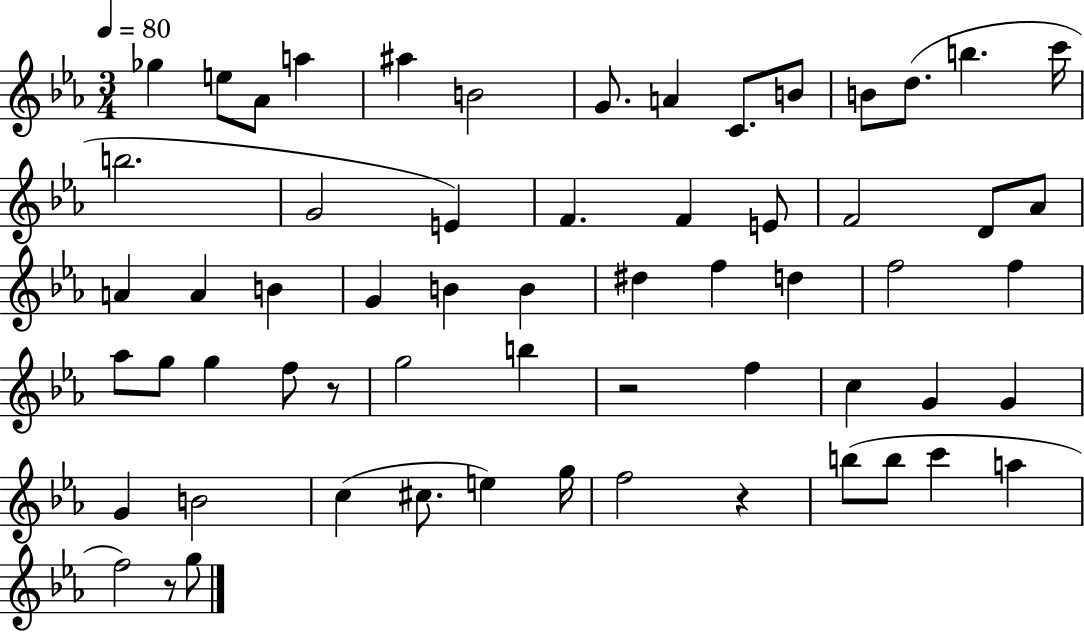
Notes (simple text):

Gb5/q E5/e Ab4/e A5/q A#5/q B4/h G4/e. A4/q C4/e. B4/e B4/e D5/e. B5/q. C6/s B5/h. G4/h E4/q F4/q. F4/q E4/e F4/h D4/e Ab4/e A4/q A4/q B4/q G4/q B4/q B4/q D#5/q F5/q D5/q F5/h F5/q Ab5/e G5/e G5/q F5/e R/e G5/h B5/q R/h F5/q C5/q G4/q G4/q G4/q B4/h C5/q C#5/e. E5/q G5/s F5/h R/q B5/e B5/e C6/q A5/q F5/h R/e G5/e